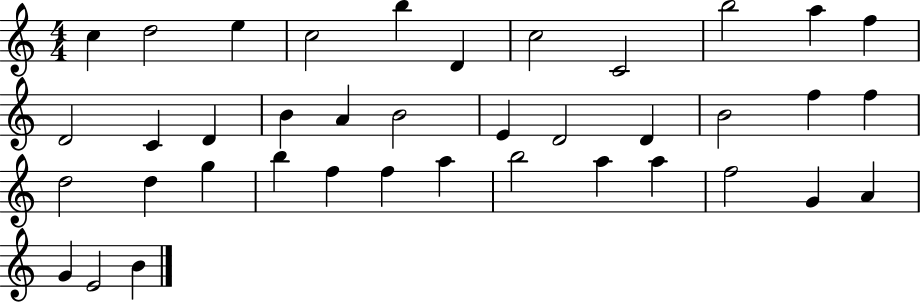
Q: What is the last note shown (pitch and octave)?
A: B4